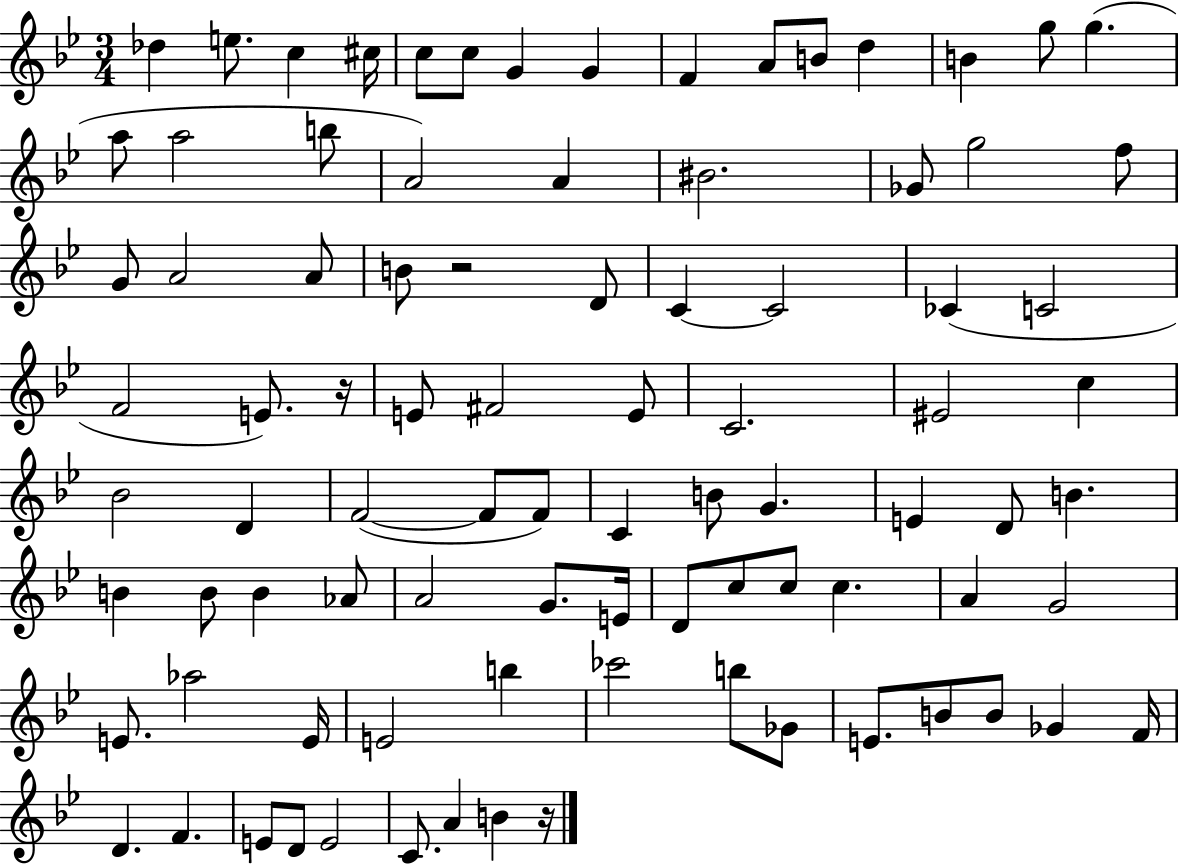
{
  \clef treble
  \numericTimeSignature
  \time 3/4
  \key bes \major
  des''4 e''8. c''4 cis''16 | c''8 c''8 g'4 g'4 | f'4 a'8 b'8 d''4 | b'4 g''8 g''4.( | \break a''8 a''2 b''8 | a'2) a'4 | bis'2. | ges'8 g''2 f''8 | \break g'8 a'2 a'8 | b'8 r2 d'8 | c'4~ c'2 | ces'4( c'2 | \break f'2 e'8.) r16 | e'8 fis'2 e'8 | c'2. | eis'2 c''4 | \break bes'2 d'4 | f'2~( f'8 f'8) | c'4 b'8 g'4. | e'4 d'8 b'4. | \break b'4 b'8 b'4 aes'8 | a'2 g'8. e'16 | d'8 c''8 c''8 c''4. | a'4 g'2 | \break e'8. aes''2 e'16 | e'2 b''4 | ces'''2 b''8 ges'8 | e'8. b'8 b'8 ges'4 f'16 | \break d'4. f'4. | e'8 d'8 e'2 | c'8. a'4 b'4 r16 | \bar "|."
}